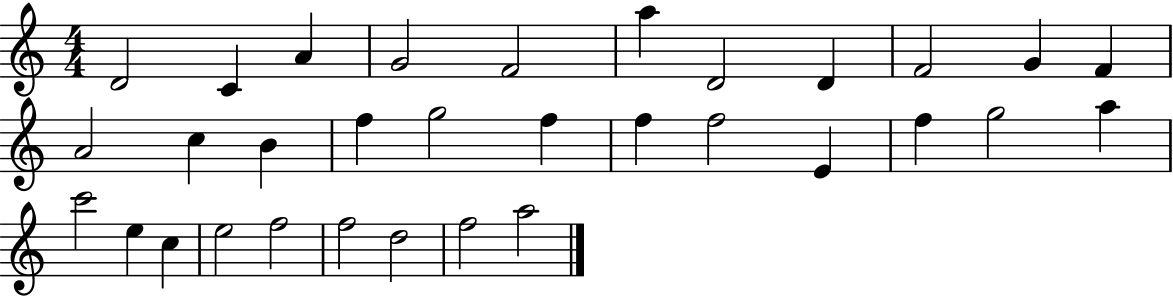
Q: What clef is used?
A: treble